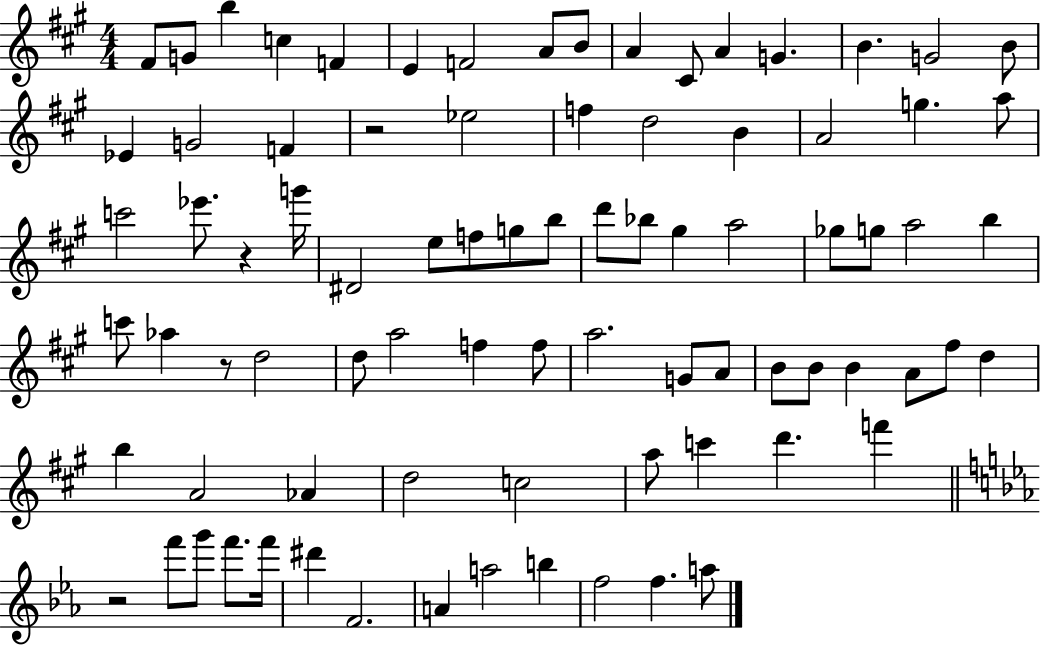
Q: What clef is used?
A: treble